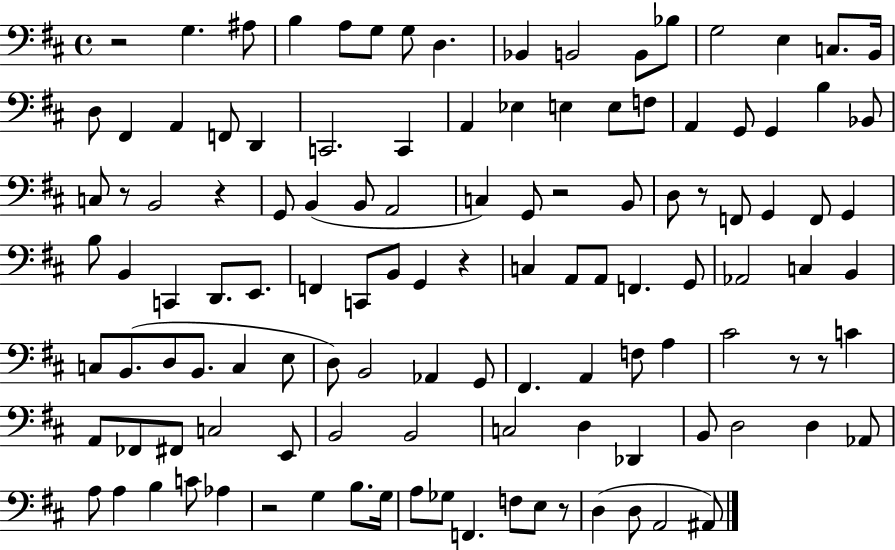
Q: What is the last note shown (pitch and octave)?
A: A#2